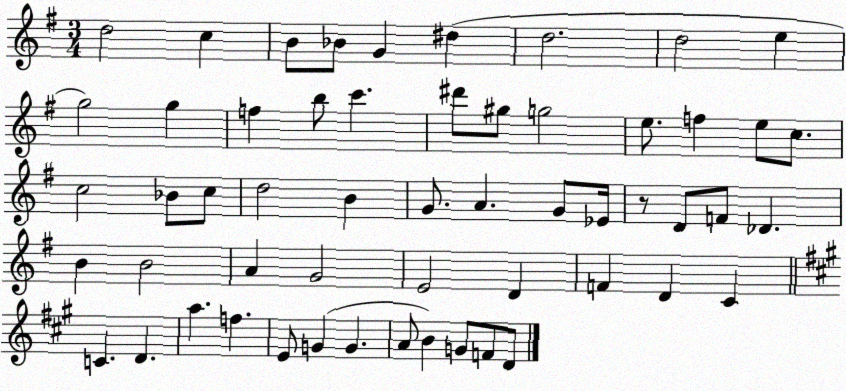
X:1
T:
M:3/4
L:1/8
K:G
d4 c2 | B _B G2 (^d2 | d6 | d4 e2 |
g4) g2 | =f2 b c'3 | ^d' ^g =g4 | e3/2 =f2 e c3/2 |
c4 _B c | d4 B2 | G3/2 A3 G _E/2 | z D =F _D3 |
B2 B4 | A2 G4 | E4 D2 | =F2 D2 C2 ||
K:A
=C3 D3 | a3 =f3 | E (=G2 =G3 | A B2) =G =F D |]